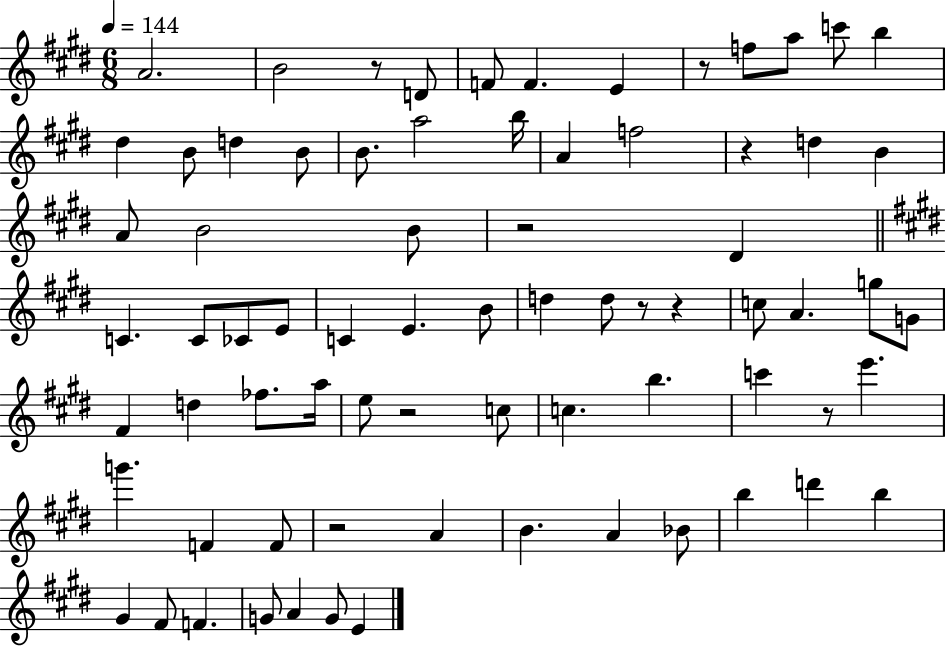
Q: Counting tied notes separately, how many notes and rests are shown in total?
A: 74